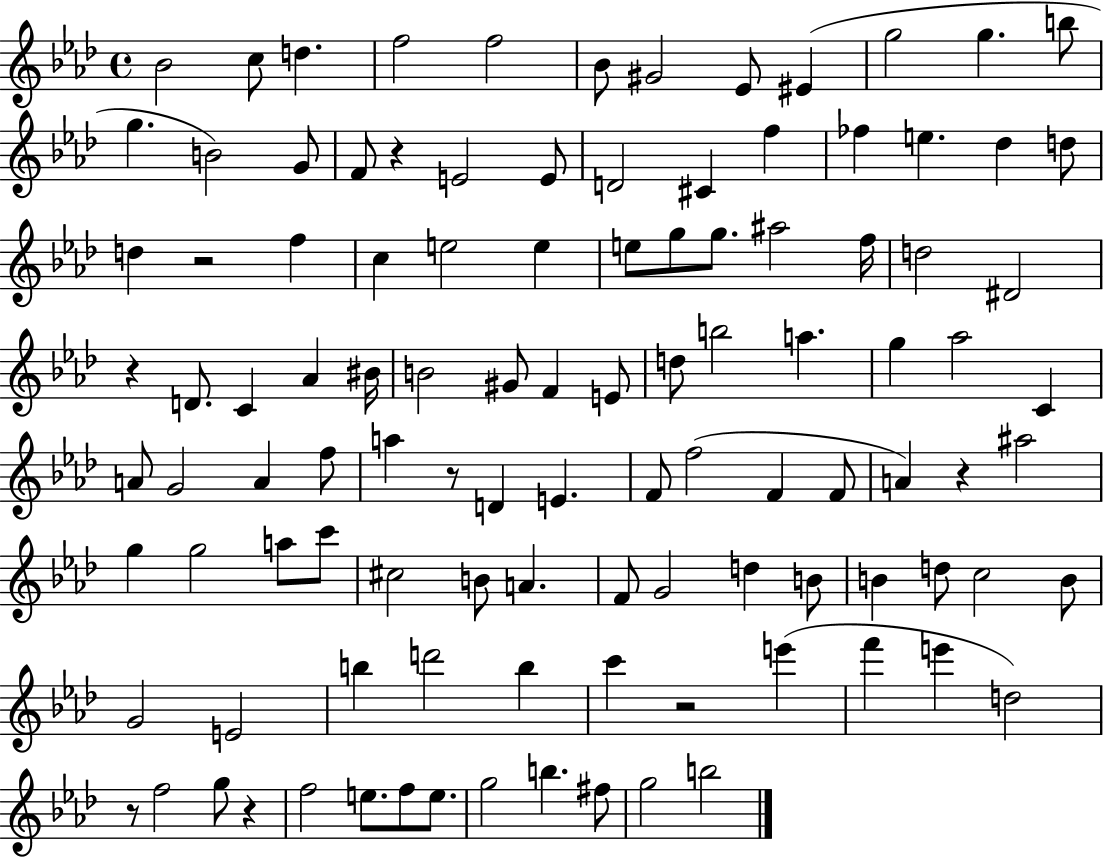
X:1
T:
M:C
L:1/8
K:Ab
B4 c =d3 | f4 f4 | B ^G4 E (^E2 | g4 g3 =b |
g3 =B4) G | F z2 =E4 =E | =D4 ^C2 f2 | _f2 =e3 d2 =d |
=d2 z4 f2 | c2 =e4 =e2 | =e g g3/2 ^a4 f/2 | =d4 ^D4 |
z2 =D3/2 C2 A2 ^B/2 | =B4 ^G F2 =E | =d =b4 =a3 | g2 a4 C2 |
=A G4 =A2 f | =a2 z =D2 =E3 | F (f4 F2 F | =A2) z2 ^a4 |
g2 g4 =a c' | ^c4 =B =A3 | F G4 =d2 =B | =B2 =d c4 =B |
G4 =E4 | =b2 =d'4 =b2 | c'2 z4 (=e'2 | f'2 =e'2 =d4) |
z f4 g z2 | f4 =e3/2 f =e3/2 | g4 =b3 ^f | g4 =b4 |]